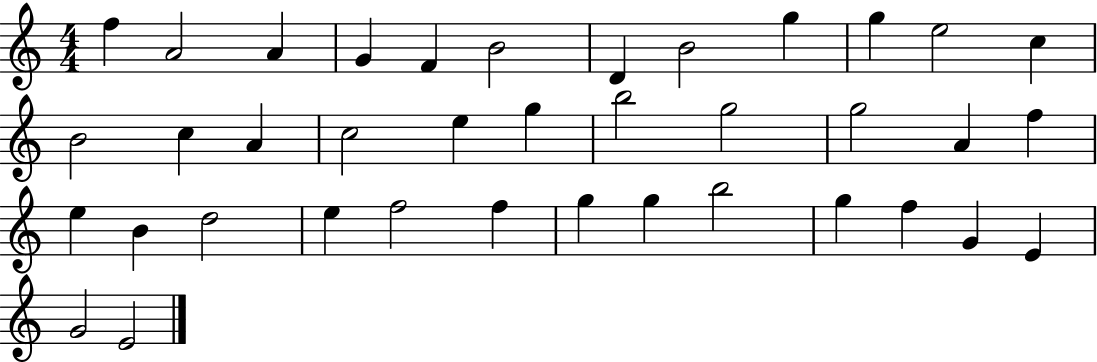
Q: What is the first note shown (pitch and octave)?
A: F5